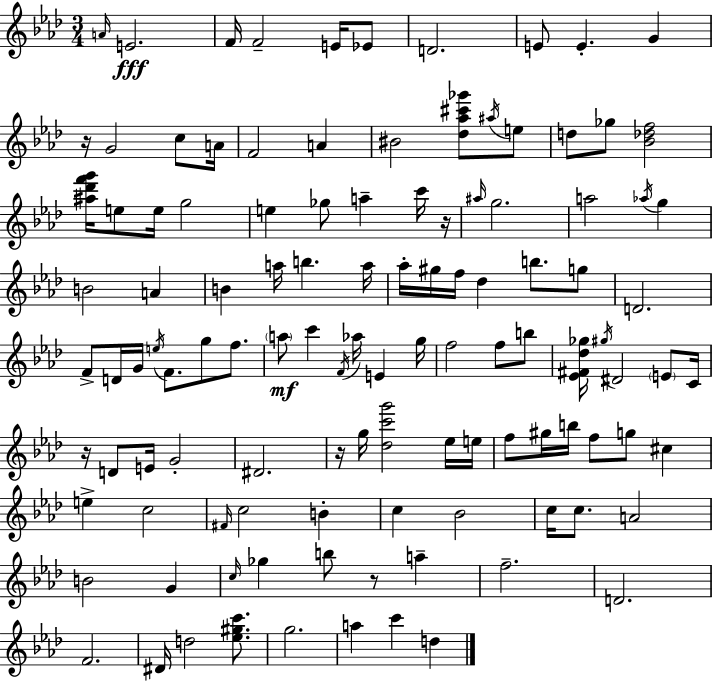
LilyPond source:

{
  \clef treble
  \numericTimeSignature
  \time 3/4
  \key aes \major
  \grace { a'16 }\fff e'2. | f'16 f'2-- e'16 ees'8 | d'2. | e'8 e'4.-. g'4 | \break r16 g'2 c''8 a'16 | f'2 a'4 | bis'2 <des'' aes'' cis''' ges'''>8 \acciaccatura { ais''16 } e''8 | d''8 ges''8 <bes' des'' f''>2 | \break <ais'' des''' f''' g'''>16 e''8 e''16 g''2 | e''4 ges''8 a''4-- c'''16 r16 | \grace { ais''16 } g''2. | a''2 \acciaccatura { aes''16 } g''4 | \break b'2 a'4 | b'4 a''16 b''4. a''16 | aes''16-. gis''16 f''16 des''4 b''8. g''8 | d'2. | \break f'8-> d'16 g'16 \acciaccatura { e''16 } f'8. g''8 f''8. | \parenthesize a''8\mf c'''4 \acciaccatura { f'16 } aes''16 e'4 g''16 | f''2 f''8 b''8 | <ees' fis' des'' ges''>16 \acciaccatura { gis''16 } dis'2 \parenthesize e'8 c'16 | \break r16 d'8 e'16 g'2-. | dis'2. | r16 g''16 <des'' c''' g'''>2 ees''16 e''16 | f''8 gis''16 b''16 f''8 g''8 cis''4 | \break e''4-> c''2 | \grace { fis'16 } c''2 b'4-. | c''4 bes'2 | c''16 c''8. a'2 | \break b'2 g'4 | \grace { c''16 } ges''4 b''8 r8 a''4-- | f''2.-- | d'2. | \break f'2. | dis'16 d''2 <ees'' gis'' c'''>8. | g''2. | a''4 c'''4 d''4 | \break \bar "|."
}